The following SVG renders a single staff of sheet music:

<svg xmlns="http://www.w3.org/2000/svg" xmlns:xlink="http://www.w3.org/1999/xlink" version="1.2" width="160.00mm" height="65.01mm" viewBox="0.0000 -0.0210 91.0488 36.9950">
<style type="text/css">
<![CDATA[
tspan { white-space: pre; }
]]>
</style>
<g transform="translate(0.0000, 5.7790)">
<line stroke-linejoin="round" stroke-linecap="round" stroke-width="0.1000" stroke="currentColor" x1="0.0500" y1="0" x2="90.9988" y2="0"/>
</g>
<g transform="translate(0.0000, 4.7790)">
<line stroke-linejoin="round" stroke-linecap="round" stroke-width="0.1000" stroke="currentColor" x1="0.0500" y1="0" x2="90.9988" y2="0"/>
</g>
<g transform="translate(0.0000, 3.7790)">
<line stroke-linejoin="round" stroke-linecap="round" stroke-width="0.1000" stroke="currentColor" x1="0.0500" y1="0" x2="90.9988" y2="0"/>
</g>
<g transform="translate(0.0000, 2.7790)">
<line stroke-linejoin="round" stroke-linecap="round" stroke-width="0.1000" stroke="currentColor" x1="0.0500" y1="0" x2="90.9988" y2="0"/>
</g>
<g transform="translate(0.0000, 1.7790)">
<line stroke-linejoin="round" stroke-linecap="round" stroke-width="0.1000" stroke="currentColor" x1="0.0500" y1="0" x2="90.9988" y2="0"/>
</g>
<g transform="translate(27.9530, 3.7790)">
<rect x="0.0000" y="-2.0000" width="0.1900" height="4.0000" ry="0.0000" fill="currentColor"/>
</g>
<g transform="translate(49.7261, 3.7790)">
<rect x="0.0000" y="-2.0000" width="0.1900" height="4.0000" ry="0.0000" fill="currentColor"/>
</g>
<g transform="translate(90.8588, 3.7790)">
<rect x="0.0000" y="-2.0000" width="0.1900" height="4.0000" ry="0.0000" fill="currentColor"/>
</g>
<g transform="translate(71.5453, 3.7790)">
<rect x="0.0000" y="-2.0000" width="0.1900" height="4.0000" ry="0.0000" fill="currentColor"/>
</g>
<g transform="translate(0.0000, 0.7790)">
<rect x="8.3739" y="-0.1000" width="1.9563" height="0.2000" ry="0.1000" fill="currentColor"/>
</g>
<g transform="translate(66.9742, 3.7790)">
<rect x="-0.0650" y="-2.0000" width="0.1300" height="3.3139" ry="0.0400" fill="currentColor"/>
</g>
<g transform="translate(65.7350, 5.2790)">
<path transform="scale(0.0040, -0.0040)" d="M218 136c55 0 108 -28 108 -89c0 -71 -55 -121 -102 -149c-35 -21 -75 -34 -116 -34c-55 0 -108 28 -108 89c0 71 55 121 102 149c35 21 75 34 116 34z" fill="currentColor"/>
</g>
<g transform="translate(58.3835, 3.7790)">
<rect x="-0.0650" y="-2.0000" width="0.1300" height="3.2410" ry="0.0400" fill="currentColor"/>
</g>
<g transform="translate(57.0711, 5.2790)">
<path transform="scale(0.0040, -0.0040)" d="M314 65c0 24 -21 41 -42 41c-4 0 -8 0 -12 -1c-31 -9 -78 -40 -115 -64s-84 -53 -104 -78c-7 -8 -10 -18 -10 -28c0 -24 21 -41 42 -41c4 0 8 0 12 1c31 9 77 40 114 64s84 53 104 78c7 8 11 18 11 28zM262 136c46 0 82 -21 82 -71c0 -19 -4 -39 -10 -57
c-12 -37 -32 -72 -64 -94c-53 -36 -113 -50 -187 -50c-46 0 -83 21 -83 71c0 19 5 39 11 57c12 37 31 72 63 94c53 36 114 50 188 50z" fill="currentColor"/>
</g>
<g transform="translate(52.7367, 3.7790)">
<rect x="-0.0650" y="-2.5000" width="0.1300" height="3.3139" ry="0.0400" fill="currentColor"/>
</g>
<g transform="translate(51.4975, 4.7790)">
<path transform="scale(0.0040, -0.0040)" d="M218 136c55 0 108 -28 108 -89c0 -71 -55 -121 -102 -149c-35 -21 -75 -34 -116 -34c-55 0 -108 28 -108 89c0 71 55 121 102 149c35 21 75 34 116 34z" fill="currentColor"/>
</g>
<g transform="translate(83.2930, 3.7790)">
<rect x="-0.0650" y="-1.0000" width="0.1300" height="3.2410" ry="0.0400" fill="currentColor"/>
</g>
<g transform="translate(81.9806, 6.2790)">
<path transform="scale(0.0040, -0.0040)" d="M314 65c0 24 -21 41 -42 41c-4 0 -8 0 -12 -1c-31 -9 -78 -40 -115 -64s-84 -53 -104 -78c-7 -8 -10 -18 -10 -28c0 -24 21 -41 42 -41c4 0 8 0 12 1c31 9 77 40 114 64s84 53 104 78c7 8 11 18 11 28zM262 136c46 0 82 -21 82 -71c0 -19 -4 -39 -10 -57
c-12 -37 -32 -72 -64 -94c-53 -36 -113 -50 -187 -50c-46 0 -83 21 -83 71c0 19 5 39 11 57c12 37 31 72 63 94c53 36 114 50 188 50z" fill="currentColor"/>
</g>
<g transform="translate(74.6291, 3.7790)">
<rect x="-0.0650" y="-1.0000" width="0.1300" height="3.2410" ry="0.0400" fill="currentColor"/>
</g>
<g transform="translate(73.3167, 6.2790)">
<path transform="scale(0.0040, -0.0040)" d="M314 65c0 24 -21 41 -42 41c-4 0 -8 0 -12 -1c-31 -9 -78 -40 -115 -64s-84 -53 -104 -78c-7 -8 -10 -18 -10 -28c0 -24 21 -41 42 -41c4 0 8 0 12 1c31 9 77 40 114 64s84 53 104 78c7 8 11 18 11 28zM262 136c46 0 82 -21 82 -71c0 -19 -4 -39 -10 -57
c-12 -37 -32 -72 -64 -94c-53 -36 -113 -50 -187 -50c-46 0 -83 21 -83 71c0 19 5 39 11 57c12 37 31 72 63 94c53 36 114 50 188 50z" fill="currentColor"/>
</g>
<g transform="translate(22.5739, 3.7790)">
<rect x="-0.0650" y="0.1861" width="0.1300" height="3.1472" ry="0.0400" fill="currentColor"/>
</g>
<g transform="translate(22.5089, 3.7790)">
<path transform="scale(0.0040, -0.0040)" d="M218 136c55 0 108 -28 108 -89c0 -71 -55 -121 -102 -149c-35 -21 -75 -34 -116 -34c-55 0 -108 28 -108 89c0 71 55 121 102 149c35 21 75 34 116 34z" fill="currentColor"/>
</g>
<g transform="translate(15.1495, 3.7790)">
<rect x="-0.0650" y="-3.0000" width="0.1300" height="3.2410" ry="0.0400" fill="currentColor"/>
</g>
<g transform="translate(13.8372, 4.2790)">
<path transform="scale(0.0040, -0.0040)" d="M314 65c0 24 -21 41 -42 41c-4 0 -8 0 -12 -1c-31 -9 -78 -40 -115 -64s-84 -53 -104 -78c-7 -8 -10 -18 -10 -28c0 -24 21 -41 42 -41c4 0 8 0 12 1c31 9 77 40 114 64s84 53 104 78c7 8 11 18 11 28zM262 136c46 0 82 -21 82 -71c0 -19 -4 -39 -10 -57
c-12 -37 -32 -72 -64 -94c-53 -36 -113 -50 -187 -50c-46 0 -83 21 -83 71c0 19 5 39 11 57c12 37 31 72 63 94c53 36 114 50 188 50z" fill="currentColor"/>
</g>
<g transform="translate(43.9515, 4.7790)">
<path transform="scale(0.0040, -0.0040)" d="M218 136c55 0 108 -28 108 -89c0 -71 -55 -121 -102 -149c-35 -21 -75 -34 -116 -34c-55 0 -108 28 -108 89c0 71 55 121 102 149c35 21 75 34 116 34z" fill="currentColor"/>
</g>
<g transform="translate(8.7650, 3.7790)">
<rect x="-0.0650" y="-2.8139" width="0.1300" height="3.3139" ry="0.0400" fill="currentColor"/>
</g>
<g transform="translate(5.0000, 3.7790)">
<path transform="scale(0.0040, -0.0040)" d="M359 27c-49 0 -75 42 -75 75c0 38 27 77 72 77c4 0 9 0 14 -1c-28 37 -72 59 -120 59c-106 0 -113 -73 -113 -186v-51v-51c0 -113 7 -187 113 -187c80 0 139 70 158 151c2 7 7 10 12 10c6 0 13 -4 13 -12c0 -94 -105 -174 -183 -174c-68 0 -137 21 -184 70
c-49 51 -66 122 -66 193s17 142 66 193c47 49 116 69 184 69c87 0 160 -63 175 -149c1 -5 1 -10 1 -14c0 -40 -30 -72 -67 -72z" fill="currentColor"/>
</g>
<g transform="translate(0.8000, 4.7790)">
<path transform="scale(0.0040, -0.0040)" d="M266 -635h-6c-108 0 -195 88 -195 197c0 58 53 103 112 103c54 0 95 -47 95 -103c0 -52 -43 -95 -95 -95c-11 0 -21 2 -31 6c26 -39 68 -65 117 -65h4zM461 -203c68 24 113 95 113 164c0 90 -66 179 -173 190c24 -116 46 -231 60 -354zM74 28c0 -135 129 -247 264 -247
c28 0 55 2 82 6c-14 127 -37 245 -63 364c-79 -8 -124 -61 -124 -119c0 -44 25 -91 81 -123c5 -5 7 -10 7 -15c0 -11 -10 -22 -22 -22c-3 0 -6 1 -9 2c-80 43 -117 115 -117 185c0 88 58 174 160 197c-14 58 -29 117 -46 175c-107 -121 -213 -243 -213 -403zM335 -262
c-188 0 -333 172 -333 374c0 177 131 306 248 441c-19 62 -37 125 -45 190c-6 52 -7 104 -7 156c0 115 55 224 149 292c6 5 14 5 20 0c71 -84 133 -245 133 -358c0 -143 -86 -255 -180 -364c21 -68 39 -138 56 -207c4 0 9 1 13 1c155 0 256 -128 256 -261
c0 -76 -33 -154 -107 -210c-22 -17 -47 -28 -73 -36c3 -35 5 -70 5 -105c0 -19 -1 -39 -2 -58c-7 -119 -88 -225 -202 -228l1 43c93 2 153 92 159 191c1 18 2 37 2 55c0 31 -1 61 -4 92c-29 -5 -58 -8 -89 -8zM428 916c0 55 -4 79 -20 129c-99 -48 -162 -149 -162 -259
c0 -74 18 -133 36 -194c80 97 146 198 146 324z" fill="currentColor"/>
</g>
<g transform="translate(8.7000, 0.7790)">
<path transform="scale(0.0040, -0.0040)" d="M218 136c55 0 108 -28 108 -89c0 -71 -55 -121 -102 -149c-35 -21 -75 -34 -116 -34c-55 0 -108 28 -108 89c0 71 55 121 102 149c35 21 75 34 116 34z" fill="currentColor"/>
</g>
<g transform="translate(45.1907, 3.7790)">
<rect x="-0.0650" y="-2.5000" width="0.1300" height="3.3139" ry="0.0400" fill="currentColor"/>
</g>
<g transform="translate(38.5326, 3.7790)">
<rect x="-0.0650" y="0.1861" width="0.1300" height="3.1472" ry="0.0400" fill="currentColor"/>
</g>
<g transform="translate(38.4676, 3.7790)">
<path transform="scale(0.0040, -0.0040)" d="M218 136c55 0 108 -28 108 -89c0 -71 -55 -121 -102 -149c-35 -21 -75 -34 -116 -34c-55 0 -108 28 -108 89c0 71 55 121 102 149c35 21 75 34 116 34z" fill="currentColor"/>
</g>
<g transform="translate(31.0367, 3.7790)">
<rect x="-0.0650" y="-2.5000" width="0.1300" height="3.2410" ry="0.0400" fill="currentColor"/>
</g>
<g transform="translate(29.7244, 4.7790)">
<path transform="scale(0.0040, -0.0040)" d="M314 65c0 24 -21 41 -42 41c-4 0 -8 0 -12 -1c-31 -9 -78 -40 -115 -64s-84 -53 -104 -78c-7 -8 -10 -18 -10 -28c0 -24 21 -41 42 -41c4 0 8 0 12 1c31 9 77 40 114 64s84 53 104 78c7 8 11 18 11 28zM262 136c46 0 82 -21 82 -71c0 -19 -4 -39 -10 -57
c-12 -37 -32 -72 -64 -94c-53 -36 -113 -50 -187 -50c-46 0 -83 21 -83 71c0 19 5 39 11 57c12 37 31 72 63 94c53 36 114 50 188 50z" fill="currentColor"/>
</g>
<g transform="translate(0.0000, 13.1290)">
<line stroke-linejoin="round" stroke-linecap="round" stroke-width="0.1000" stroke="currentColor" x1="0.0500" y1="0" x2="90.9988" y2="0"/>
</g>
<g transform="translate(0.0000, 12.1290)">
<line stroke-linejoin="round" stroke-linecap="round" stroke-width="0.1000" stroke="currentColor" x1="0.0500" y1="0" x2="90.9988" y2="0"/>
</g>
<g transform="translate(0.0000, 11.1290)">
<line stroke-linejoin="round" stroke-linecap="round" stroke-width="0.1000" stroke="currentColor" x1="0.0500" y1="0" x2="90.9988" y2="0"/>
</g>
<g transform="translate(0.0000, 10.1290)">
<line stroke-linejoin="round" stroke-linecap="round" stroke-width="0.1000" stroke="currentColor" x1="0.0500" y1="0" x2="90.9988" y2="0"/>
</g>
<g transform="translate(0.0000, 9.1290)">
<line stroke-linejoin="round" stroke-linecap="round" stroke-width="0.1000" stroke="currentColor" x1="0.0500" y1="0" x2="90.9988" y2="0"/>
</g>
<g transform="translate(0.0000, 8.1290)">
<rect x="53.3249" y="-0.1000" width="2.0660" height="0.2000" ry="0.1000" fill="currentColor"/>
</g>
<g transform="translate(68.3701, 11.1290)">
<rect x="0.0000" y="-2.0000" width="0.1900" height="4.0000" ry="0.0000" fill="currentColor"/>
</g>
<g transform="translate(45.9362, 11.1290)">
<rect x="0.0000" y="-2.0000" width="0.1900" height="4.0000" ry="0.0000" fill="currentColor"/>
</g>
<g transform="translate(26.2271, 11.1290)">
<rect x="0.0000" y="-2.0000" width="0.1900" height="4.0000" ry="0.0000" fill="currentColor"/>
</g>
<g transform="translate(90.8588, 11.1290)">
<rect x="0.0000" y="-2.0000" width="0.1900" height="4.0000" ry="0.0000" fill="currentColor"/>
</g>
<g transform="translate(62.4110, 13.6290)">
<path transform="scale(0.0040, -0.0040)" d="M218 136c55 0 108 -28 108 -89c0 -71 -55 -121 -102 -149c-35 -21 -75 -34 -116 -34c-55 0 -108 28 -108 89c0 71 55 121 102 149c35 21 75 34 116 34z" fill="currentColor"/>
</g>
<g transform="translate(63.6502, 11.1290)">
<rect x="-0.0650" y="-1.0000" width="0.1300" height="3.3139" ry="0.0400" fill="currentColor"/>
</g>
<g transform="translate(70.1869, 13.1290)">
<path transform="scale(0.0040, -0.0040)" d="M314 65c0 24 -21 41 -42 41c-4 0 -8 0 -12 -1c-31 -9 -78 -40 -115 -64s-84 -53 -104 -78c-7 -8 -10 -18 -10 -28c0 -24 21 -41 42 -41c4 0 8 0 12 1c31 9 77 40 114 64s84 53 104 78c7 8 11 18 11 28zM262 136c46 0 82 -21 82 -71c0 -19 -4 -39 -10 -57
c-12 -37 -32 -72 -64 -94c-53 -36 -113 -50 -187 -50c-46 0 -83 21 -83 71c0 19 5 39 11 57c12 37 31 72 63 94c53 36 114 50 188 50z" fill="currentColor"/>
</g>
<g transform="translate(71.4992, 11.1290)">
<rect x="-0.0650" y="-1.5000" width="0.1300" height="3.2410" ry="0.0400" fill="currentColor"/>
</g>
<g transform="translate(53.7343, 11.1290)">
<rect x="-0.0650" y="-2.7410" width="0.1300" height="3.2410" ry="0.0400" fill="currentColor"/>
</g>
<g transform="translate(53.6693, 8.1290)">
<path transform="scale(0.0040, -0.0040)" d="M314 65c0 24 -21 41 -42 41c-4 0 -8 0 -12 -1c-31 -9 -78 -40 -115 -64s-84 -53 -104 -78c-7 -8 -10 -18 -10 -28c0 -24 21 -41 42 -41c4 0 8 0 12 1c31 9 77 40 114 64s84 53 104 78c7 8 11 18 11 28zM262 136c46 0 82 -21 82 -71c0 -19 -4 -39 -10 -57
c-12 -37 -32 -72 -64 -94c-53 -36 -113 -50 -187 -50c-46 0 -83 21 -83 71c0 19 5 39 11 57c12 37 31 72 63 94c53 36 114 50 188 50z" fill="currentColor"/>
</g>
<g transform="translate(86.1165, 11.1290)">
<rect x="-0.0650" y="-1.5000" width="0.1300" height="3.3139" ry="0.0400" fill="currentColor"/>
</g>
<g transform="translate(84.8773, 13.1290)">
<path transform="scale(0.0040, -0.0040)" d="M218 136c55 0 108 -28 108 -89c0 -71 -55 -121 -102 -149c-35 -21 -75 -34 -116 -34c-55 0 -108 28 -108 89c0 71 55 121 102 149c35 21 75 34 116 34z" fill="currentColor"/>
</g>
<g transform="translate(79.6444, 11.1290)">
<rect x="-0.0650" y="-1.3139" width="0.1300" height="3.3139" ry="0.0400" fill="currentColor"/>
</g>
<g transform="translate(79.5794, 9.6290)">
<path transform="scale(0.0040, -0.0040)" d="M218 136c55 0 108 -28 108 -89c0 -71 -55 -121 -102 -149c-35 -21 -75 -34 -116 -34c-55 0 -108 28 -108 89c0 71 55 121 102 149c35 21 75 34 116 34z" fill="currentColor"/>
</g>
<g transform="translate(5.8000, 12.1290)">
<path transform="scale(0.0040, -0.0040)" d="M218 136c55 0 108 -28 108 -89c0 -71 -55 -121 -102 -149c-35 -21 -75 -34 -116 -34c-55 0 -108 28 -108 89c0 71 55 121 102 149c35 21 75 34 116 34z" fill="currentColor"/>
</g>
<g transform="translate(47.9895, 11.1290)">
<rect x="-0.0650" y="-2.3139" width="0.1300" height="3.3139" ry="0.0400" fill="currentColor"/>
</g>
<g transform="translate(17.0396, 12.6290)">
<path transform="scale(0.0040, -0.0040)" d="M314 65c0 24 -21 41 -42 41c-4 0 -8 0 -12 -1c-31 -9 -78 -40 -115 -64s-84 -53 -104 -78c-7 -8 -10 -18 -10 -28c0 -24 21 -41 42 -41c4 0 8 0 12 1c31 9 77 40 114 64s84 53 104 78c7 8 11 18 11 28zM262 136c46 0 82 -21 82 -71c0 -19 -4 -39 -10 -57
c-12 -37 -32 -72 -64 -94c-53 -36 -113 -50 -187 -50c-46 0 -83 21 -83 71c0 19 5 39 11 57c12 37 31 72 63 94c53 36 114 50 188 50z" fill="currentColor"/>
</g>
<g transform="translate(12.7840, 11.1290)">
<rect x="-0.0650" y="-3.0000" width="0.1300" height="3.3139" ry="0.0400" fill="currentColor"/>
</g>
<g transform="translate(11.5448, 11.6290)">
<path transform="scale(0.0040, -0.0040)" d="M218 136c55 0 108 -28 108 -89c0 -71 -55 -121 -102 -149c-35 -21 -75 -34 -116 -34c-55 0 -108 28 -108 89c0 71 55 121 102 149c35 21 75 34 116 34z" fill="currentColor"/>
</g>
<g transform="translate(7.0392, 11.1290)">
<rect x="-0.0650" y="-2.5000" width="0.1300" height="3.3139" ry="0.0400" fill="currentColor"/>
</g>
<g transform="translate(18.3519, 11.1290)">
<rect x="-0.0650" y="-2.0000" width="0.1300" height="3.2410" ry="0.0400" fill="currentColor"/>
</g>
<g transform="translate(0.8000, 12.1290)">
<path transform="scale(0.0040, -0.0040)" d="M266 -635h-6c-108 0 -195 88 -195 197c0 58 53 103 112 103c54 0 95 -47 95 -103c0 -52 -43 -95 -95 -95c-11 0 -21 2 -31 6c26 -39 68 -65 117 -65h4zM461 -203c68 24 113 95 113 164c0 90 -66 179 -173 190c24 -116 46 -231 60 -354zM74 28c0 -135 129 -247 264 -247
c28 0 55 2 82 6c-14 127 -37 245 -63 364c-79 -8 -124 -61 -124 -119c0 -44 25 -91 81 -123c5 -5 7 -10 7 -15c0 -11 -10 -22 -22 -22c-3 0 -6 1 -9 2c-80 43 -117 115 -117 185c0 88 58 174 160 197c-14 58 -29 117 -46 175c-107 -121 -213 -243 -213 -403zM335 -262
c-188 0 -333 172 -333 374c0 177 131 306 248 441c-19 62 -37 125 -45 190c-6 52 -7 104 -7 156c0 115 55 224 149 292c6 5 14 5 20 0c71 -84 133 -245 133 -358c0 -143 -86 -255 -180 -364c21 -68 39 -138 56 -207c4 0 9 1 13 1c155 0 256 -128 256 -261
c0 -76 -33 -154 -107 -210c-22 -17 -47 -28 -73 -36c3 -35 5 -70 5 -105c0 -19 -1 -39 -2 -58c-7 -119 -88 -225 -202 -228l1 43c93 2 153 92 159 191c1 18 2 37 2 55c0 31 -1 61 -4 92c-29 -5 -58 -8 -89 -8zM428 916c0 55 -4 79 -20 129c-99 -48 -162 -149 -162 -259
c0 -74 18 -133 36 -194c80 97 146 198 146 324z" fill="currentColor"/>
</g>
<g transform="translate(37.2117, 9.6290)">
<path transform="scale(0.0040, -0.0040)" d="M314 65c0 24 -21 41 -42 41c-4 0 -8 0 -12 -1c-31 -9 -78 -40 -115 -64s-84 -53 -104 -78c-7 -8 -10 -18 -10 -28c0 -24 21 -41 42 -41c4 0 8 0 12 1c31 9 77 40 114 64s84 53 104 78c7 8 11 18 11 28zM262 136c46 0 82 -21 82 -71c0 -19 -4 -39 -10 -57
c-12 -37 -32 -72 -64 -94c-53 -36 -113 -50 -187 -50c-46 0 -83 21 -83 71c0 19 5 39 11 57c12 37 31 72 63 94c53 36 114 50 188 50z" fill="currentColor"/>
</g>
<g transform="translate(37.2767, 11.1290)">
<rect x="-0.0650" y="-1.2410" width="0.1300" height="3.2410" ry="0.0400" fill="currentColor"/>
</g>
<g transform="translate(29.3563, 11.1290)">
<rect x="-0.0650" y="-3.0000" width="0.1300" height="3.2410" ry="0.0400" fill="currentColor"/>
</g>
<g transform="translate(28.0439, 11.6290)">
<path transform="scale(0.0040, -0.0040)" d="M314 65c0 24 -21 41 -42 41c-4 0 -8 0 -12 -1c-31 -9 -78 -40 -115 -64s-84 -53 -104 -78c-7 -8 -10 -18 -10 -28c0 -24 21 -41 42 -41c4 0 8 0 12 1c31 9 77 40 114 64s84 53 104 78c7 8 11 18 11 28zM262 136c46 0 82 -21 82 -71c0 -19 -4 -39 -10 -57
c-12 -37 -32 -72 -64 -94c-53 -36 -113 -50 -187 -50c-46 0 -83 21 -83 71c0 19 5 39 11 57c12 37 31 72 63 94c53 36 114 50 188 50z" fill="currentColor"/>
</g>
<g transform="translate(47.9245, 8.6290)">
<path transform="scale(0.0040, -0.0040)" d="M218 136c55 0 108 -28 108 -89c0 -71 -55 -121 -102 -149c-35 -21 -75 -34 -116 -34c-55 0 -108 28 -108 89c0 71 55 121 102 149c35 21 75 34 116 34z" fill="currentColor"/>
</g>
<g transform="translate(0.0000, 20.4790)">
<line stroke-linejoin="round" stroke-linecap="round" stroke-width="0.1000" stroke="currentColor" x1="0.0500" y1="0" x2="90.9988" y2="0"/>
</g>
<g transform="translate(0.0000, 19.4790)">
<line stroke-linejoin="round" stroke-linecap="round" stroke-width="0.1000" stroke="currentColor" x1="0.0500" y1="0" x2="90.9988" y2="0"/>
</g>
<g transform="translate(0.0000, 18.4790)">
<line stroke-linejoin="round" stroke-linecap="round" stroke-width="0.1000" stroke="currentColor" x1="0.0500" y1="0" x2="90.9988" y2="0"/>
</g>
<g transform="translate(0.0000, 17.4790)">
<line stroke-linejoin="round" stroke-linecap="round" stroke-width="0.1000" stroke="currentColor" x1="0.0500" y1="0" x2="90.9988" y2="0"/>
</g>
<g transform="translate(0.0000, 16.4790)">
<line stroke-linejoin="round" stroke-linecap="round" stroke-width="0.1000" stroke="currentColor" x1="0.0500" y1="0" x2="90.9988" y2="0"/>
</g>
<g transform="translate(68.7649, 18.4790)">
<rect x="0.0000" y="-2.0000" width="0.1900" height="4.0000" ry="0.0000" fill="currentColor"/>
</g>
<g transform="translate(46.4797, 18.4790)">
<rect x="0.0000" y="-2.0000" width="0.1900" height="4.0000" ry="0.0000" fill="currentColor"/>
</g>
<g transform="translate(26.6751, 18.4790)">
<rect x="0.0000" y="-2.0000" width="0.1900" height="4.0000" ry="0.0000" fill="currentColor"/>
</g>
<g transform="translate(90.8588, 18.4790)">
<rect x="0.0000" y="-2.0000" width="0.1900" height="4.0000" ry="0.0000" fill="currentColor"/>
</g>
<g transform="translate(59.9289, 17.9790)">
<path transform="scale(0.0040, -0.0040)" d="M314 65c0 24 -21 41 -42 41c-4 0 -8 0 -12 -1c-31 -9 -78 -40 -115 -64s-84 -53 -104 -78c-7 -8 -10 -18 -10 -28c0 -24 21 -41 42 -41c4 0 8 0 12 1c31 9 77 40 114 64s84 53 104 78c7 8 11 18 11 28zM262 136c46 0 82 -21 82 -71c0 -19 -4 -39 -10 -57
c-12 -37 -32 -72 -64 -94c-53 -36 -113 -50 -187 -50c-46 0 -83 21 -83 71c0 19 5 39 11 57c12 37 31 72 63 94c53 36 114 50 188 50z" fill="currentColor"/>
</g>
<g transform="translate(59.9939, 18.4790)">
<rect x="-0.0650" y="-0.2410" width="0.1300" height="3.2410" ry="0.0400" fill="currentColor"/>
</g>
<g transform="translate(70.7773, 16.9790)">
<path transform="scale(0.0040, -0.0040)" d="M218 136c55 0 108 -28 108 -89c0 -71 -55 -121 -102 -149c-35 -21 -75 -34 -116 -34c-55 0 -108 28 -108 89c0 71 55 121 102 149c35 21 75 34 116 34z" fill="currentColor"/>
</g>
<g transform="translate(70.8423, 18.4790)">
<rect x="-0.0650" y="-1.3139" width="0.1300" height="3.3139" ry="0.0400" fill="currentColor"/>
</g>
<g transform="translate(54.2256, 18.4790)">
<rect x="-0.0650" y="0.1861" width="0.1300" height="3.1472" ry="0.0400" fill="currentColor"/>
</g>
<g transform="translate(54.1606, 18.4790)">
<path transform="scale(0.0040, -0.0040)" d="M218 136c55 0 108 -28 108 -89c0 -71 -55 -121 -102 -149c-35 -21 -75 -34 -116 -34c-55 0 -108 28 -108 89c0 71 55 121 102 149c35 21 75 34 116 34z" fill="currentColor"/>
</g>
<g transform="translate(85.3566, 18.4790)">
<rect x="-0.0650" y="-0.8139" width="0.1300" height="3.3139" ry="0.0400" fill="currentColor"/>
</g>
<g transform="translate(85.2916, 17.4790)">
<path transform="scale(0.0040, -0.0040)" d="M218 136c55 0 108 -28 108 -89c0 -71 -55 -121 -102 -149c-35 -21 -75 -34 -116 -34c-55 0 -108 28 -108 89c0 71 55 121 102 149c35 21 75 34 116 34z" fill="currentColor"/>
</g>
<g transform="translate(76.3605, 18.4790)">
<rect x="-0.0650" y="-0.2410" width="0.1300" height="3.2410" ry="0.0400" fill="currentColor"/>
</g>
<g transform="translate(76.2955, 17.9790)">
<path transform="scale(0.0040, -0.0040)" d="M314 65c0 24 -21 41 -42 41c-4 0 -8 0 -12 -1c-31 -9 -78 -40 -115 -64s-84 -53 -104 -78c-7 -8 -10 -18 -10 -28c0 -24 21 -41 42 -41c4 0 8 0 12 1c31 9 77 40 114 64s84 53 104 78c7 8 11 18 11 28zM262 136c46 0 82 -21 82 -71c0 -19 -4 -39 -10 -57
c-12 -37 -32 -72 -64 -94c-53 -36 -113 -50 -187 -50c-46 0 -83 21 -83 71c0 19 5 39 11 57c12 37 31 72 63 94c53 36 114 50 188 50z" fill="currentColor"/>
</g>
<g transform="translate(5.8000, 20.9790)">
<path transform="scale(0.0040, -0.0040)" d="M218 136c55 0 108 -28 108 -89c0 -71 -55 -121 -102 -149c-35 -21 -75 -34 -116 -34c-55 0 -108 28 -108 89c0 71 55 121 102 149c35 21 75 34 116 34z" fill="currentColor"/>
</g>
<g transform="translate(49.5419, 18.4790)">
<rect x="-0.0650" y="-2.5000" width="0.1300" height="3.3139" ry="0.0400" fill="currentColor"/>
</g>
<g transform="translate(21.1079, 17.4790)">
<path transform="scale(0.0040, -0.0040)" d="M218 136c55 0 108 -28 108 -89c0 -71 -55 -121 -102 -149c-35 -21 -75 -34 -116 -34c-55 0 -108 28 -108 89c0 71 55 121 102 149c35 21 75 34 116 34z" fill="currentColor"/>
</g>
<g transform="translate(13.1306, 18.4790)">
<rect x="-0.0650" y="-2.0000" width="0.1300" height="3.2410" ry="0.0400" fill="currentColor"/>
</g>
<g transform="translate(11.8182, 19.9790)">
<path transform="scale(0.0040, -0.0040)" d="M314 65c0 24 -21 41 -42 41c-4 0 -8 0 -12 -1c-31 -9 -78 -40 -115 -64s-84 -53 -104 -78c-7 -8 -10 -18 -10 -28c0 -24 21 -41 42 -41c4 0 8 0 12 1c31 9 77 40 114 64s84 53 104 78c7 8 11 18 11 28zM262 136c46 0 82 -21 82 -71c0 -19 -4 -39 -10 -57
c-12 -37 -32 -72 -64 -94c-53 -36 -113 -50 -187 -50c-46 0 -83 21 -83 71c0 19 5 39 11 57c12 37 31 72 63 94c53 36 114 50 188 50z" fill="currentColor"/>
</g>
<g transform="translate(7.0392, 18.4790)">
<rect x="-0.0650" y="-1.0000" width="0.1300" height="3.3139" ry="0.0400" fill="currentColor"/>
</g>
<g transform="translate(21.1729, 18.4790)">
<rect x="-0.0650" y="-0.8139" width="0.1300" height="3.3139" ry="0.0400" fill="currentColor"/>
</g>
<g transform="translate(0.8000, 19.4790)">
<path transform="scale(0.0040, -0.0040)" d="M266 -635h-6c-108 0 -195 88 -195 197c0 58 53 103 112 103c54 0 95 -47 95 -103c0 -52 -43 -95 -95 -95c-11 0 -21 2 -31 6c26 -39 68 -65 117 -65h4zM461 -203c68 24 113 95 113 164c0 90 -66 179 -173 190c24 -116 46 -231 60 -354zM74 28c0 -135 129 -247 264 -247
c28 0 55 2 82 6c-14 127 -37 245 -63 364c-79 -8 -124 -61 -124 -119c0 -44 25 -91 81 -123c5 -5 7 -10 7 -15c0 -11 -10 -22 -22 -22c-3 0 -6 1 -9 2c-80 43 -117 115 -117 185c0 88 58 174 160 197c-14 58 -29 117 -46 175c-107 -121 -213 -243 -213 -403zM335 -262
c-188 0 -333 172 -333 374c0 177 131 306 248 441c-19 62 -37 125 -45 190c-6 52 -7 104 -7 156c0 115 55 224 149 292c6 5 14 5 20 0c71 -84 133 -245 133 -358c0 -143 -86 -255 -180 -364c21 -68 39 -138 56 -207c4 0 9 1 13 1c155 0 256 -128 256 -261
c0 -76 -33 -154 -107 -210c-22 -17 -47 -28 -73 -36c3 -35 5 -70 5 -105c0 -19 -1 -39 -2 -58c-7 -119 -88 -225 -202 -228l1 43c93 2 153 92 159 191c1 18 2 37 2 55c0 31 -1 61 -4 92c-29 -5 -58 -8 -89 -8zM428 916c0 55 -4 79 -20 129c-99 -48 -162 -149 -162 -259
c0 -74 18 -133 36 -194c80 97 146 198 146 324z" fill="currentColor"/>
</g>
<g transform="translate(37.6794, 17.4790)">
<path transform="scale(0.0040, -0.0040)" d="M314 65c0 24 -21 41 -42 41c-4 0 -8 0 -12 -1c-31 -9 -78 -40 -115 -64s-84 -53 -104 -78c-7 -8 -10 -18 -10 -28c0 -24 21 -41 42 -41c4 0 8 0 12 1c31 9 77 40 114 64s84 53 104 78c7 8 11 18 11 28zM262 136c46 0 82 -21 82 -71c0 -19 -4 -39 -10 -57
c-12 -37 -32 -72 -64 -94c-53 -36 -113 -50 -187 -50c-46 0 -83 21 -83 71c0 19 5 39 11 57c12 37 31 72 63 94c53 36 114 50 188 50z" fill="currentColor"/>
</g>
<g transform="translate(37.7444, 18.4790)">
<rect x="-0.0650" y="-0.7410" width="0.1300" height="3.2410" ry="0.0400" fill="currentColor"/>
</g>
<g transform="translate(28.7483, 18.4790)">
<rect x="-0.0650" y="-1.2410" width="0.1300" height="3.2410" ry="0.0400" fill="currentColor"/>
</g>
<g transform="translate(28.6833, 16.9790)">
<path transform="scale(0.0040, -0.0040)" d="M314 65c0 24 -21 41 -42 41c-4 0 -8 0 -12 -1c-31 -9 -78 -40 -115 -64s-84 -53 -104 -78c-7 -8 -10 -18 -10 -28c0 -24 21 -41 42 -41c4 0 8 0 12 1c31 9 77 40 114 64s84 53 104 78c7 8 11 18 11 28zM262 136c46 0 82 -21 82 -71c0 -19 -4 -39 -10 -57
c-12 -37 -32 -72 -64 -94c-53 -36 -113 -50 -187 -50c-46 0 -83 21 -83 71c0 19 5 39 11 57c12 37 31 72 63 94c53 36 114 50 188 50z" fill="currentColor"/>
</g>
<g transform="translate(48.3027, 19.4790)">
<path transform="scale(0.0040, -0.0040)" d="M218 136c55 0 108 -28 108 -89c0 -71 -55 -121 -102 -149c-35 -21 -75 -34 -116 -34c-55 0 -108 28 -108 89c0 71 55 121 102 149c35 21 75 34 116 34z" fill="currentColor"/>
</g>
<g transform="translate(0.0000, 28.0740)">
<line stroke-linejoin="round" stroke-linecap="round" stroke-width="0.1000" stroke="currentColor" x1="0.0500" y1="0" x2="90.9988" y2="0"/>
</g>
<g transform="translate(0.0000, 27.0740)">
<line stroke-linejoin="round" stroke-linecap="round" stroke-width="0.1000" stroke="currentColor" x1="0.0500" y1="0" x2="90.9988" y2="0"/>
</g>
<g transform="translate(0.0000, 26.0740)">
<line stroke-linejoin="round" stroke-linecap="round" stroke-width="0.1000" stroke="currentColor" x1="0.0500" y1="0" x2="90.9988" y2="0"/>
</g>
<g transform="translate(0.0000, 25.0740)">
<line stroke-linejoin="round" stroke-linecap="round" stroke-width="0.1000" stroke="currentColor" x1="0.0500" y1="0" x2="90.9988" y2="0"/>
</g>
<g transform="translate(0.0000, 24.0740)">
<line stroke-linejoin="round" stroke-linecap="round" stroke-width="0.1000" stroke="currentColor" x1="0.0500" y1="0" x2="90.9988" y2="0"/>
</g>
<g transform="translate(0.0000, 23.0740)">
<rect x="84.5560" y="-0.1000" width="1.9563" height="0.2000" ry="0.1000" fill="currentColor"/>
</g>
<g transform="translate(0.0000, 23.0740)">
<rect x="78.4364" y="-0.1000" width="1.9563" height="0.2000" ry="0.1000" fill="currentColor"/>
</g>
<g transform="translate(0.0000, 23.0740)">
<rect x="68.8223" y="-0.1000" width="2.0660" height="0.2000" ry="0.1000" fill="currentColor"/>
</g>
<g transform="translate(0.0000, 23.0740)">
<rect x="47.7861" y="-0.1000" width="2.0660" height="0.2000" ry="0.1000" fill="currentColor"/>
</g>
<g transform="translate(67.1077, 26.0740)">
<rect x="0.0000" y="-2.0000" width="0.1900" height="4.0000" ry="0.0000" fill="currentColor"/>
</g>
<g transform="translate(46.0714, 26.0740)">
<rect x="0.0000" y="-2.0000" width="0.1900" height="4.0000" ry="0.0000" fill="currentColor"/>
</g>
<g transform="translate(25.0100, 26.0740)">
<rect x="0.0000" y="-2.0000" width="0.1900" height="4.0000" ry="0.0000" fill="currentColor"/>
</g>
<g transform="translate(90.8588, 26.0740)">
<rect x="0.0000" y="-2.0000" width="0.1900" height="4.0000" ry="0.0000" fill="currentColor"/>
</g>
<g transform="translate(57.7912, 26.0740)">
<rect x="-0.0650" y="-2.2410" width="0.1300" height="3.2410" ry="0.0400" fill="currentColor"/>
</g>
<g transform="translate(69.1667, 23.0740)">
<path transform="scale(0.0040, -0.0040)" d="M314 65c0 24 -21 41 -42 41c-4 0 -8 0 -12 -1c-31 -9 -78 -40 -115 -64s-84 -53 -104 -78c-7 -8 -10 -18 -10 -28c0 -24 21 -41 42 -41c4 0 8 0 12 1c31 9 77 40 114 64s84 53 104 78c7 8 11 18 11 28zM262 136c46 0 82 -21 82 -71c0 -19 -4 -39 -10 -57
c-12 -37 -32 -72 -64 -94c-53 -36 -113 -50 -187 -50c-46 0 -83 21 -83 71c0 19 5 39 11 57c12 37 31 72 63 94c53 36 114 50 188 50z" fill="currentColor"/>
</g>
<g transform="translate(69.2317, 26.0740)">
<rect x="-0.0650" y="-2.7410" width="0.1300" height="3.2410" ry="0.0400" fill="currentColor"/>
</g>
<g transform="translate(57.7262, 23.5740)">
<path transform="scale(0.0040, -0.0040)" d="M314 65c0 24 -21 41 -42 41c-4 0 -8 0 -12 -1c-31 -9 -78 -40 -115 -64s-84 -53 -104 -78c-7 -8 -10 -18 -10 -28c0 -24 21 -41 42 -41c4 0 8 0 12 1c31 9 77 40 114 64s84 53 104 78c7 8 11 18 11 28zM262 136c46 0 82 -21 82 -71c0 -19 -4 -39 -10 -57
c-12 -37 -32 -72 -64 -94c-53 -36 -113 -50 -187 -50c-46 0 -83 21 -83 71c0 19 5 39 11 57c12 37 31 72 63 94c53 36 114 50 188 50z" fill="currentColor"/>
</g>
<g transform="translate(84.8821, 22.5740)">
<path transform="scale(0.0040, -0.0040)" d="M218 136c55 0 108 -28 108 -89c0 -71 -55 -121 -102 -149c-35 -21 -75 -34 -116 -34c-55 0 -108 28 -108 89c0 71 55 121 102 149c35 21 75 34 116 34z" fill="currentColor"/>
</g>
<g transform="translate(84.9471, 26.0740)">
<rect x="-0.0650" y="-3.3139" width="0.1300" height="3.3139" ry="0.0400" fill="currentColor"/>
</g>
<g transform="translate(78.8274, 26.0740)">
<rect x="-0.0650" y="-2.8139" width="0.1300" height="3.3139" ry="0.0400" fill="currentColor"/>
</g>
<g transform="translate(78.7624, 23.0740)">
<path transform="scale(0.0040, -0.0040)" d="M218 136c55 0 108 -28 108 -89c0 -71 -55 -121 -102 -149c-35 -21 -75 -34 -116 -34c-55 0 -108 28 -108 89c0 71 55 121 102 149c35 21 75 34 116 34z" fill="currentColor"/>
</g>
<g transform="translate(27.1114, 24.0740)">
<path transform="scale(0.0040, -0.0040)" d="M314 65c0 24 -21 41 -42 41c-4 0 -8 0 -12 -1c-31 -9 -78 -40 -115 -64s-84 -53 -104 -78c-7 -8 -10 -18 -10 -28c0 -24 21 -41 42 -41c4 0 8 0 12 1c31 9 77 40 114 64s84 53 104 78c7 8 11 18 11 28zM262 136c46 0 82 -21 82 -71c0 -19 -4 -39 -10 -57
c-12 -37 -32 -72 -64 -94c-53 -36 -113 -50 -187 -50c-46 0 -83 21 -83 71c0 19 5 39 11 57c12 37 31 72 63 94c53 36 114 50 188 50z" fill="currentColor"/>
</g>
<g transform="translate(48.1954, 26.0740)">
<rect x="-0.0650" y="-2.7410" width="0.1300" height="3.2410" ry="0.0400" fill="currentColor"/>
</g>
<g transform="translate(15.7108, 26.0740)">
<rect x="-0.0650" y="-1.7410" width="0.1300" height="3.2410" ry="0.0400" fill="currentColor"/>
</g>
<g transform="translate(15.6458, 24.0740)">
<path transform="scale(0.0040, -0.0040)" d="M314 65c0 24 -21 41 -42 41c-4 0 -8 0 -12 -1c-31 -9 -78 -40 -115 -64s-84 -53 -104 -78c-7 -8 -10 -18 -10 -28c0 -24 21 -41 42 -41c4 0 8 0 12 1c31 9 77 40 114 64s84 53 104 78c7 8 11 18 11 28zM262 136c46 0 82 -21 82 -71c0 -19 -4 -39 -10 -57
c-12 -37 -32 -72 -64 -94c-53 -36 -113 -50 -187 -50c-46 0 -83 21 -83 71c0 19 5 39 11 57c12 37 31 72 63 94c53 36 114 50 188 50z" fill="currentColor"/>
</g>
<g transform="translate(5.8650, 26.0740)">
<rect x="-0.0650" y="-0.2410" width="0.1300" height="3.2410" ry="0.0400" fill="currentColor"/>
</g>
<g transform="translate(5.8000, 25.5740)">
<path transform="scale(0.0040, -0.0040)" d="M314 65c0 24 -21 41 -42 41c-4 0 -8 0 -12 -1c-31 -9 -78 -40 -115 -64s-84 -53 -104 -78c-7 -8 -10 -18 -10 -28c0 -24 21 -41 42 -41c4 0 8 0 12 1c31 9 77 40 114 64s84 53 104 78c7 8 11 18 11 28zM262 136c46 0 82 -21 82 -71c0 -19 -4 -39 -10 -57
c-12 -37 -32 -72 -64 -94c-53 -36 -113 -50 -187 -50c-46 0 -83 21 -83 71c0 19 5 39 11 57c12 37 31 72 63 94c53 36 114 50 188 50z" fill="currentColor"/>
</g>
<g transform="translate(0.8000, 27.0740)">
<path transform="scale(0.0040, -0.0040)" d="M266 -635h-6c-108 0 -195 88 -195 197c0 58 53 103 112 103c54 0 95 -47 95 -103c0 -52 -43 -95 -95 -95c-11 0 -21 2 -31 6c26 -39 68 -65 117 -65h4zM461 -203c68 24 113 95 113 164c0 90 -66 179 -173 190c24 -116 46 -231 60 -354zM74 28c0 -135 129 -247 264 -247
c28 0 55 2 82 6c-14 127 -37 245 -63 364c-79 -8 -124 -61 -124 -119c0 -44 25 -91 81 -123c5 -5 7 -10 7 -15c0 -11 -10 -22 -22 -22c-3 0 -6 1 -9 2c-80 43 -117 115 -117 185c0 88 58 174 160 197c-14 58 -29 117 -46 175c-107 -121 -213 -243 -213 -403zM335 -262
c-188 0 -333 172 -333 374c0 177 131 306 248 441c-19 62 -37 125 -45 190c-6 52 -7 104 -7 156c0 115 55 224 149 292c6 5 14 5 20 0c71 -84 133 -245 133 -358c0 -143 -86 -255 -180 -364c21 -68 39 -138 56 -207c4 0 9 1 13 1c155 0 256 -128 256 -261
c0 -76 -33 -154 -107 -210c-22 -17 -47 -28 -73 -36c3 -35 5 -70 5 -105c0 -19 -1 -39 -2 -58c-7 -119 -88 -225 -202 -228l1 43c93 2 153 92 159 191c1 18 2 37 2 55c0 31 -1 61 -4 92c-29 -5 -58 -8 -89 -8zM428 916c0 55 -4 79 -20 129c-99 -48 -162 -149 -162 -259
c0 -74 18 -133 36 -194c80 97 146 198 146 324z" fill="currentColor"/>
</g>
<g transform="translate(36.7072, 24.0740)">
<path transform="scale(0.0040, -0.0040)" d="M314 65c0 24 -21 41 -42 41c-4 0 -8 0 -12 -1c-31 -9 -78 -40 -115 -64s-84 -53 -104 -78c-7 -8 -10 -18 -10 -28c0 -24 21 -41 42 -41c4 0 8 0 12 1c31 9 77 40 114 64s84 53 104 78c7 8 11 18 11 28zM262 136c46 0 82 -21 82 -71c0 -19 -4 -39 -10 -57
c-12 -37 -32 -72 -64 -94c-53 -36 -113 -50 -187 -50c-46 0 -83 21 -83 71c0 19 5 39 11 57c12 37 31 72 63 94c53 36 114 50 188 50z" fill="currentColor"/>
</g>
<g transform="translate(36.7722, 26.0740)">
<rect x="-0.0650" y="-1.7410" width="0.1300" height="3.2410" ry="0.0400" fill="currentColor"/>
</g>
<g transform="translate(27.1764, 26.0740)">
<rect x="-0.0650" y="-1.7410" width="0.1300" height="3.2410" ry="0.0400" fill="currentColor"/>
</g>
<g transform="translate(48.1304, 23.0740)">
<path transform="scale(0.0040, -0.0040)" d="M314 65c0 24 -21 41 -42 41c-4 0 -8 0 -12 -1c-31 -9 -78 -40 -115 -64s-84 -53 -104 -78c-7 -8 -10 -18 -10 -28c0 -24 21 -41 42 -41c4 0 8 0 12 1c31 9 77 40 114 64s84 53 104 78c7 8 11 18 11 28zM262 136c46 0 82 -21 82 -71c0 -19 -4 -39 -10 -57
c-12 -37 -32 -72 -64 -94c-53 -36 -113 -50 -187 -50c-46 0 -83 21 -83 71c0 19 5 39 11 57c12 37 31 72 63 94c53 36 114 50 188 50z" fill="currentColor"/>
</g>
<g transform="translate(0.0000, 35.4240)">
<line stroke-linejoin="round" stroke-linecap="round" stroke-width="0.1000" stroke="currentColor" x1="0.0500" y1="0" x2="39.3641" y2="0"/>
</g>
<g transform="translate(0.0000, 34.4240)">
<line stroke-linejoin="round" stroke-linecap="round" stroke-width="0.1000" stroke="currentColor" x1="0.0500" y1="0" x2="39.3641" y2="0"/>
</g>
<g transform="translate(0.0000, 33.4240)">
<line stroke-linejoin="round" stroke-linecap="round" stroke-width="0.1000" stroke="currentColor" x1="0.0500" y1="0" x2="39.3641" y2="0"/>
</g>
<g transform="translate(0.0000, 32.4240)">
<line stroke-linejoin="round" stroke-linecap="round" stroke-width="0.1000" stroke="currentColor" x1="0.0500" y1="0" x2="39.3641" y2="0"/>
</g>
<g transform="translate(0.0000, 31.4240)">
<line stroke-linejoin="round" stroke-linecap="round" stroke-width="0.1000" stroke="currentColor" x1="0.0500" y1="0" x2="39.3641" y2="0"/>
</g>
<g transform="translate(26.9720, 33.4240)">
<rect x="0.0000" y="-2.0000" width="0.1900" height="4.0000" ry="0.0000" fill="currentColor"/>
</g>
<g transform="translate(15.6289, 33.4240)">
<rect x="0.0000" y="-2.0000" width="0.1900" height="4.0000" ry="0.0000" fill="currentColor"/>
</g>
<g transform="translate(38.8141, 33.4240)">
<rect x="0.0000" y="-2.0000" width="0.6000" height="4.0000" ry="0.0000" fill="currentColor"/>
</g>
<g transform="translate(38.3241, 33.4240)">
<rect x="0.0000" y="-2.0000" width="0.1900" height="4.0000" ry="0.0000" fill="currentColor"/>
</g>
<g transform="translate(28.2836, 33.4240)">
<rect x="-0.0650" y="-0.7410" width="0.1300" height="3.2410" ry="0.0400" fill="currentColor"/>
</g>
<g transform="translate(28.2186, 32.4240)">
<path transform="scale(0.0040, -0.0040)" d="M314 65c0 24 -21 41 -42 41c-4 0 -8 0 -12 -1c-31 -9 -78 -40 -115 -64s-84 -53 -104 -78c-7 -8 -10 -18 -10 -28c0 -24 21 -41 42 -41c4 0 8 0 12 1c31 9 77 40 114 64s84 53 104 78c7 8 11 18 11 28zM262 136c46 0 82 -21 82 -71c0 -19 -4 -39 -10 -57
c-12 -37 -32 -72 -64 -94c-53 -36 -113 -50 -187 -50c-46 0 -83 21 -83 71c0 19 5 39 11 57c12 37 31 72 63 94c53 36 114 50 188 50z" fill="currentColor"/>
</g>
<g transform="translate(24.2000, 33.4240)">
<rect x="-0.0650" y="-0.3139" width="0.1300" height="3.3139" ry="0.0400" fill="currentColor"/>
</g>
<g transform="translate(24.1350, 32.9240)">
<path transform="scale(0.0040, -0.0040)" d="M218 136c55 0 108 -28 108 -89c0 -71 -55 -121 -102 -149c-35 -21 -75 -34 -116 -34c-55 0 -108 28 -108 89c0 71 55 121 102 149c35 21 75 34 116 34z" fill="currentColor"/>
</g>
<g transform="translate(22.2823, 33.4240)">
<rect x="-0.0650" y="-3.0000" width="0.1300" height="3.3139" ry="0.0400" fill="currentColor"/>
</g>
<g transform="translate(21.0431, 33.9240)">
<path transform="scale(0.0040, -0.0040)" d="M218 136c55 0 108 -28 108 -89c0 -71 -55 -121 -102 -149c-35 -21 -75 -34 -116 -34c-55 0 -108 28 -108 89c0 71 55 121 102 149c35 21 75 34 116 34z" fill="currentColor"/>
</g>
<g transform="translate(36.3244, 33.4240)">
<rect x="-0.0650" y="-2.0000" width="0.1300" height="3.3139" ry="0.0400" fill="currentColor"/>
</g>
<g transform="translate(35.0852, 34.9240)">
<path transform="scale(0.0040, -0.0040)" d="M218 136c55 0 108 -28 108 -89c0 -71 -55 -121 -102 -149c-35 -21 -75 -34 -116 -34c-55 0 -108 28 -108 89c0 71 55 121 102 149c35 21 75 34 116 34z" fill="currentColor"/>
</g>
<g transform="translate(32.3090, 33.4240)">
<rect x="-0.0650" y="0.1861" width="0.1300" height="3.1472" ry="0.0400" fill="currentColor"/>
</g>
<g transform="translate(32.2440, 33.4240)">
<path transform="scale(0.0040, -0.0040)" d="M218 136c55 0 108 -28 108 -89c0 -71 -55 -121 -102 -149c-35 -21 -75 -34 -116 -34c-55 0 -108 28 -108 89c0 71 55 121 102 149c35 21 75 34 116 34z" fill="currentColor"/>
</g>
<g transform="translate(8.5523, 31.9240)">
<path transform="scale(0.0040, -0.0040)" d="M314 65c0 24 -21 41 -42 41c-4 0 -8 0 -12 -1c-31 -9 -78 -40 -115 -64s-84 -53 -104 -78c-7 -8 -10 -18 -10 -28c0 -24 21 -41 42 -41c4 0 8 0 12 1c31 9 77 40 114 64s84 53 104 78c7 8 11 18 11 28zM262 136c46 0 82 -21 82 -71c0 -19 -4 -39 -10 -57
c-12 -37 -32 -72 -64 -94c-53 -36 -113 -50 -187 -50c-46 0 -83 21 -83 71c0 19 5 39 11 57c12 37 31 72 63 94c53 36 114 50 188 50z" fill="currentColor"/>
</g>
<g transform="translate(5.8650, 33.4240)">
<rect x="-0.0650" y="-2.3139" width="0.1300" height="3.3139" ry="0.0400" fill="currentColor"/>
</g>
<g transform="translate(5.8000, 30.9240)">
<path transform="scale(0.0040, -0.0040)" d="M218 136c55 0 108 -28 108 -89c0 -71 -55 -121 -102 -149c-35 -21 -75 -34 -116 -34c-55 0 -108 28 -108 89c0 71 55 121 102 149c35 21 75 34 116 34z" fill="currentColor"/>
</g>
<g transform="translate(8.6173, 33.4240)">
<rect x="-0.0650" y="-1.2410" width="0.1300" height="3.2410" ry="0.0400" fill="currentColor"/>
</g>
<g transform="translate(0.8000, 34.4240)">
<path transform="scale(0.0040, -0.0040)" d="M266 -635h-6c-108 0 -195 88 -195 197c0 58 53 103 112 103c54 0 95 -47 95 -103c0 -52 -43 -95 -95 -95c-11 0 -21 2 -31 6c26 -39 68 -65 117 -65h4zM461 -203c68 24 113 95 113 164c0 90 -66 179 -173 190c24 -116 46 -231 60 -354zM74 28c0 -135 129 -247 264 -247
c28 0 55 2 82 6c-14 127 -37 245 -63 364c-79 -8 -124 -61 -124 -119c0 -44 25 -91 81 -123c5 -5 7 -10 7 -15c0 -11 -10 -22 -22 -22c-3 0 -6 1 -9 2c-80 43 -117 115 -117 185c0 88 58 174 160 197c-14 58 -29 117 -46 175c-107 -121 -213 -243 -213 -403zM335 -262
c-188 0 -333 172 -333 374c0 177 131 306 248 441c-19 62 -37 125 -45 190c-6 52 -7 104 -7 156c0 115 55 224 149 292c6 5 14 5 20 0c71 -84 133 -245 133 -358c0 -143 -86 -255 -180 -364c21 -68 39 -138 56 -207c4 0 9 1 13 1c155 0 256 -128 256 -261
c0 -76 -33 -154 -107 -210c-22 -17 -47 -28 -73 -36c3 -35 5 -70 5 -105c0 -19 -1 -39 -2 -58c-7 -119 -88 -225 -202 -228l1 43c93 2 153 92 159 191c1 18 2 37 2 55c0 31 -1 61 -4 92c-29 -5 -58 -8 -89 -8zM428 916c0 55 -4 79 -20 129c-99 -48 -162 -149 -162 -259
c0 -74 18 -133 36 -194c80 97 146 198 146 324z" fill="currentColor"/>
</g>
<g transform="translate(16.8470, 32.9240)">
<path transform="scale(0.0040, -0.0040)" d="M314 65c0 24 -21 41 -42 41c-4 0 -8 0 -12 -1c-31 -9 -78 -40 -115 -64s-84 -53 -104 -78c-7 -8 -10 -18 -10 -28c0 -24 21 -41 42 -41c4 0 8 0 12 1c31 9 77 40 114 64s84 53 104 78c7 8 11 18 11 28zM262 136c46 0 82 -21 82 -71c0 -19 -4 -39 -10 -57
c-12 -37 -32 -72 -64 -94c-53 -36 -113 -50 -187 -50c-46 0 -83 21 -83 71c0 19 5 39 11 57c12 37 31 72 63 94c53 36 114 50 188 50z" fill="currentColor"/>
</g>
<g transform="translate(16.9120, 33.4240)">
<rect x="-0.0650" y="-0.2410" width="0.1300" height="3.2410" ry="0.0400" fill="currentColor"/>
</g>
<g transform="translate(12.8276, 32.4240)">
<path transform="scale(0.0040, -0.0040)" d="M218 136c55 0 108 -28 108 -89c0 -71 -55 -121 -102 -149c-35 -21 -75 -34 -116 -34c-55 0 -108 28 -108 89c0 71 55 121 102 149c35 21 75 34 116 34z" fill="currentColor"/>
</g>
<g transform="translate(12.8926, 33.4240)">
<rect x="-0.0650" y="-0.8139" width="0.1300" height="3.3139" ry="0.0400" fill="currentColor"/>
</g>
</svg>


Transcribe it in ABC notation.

X:1
T:
M:C
L:1/8
K:C
a2 A4 B2 | G4 B2 G2 | G2 F4 F2 | D4 D4 |
G2 A2 F4 | A4 e4 | g2 a4 D2 | E4 e2 E2 |
D2 F4 d2 | e4 d4 | G2 B2 c4 | e2 c4 d2 |
c4 f4 | f4 f4 | a4 g4 | a4 a2 b2 |
g2 e4 d2 | c4 A2 c2 | d4 B2 F2 |]